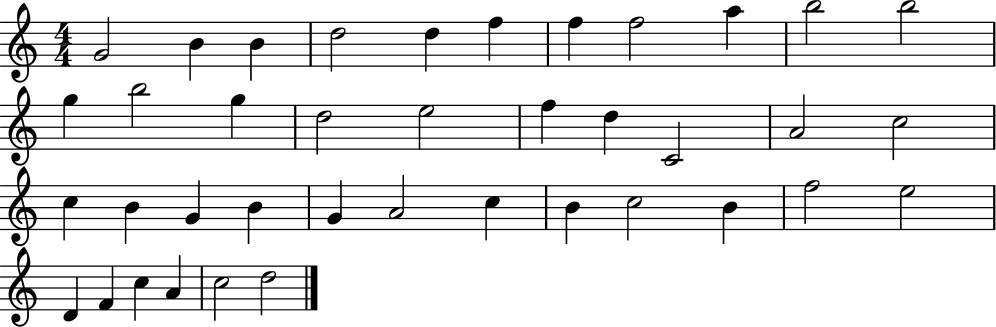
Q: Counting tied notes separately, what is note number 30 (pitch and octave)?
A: C5